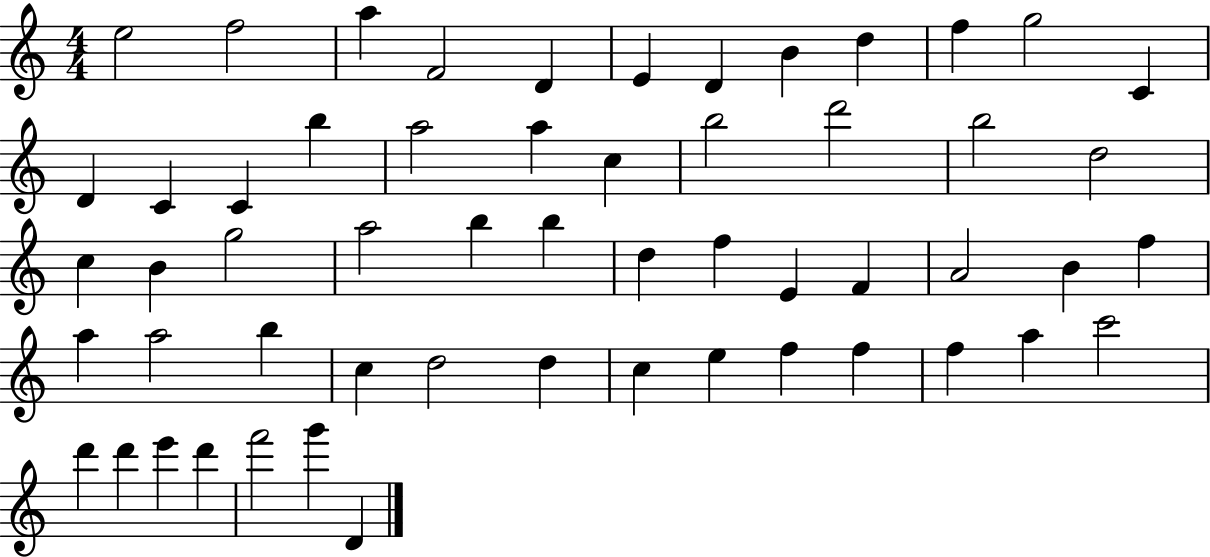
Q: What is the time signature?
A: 4/4